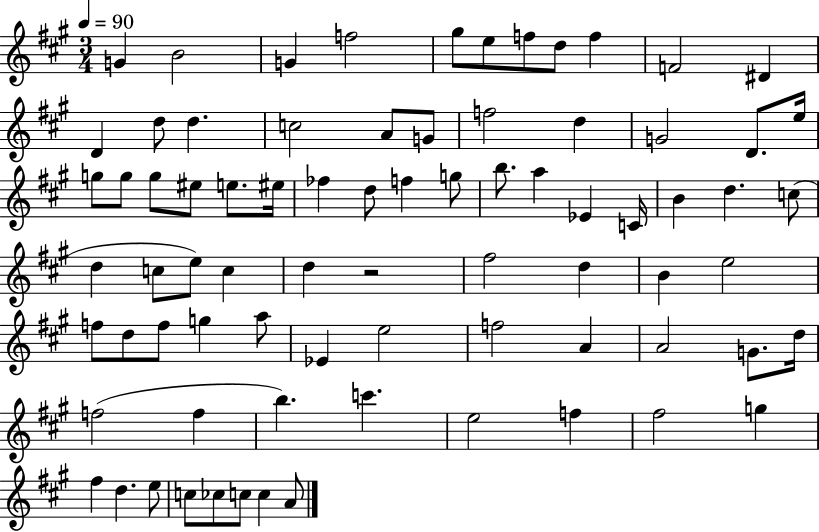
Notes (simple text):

G4/q B4/h G4/q F5/h G#5/e E5/e F5/e D5/e F5/q F4/h D#4/q D4/q D5/e D5/q. C5/h A4/e G4/e F5/h D5/q G4/h D4/e. E5/s G5/e G5/e G5/e E#5/e E5/e. E#5/s Fb5/q D5/e F5/q G5/e B5/e. A5/q Eb4/q C4/s B4/q D5/q. C5/e D5/q C5/e E5/e C5/q D5/q R/h F#5/h D5/q B4/q E5/h F5/e D5/e F5/e G5/q A5/e Eb4/q E5/h F5/h A4/q A4/h G4/e. D5/s F5/h F5/q B5/q. C6/q. E5/h F5/q F#5/h G5/q F#5/q D5/q. E5/e C5/e Cb5/e C5/e C5/q A4/e